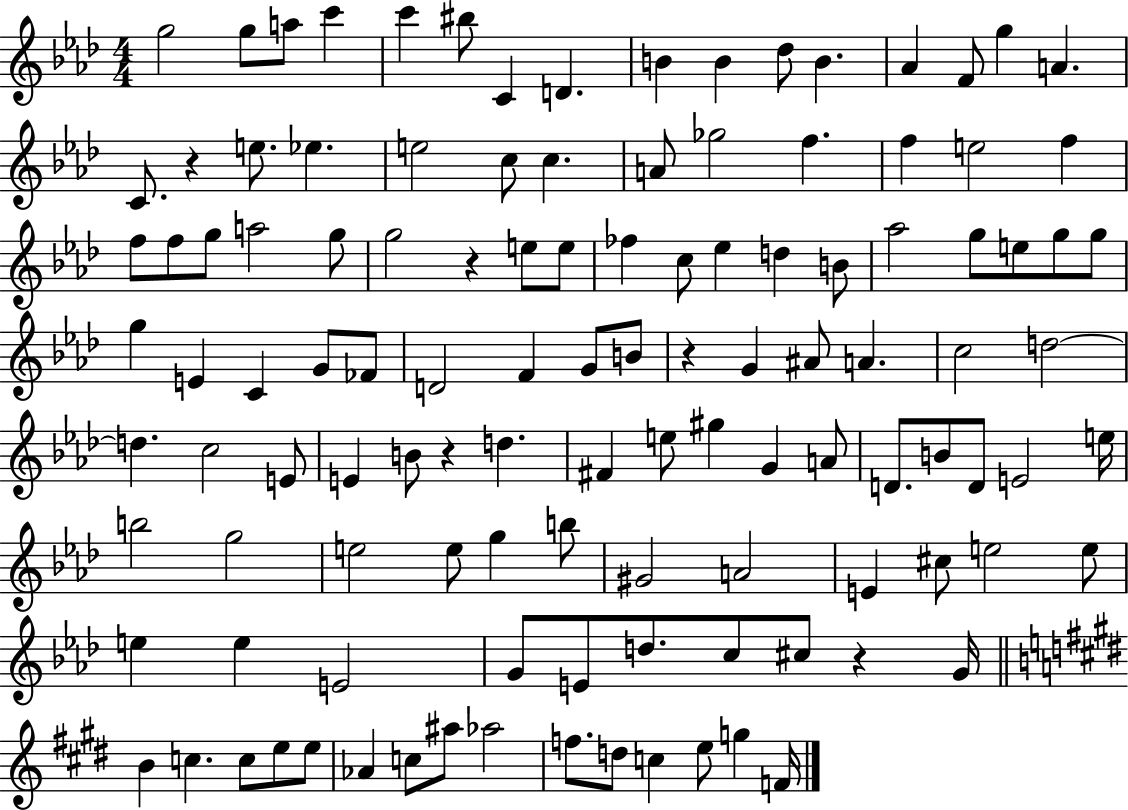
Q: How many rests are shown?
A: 5